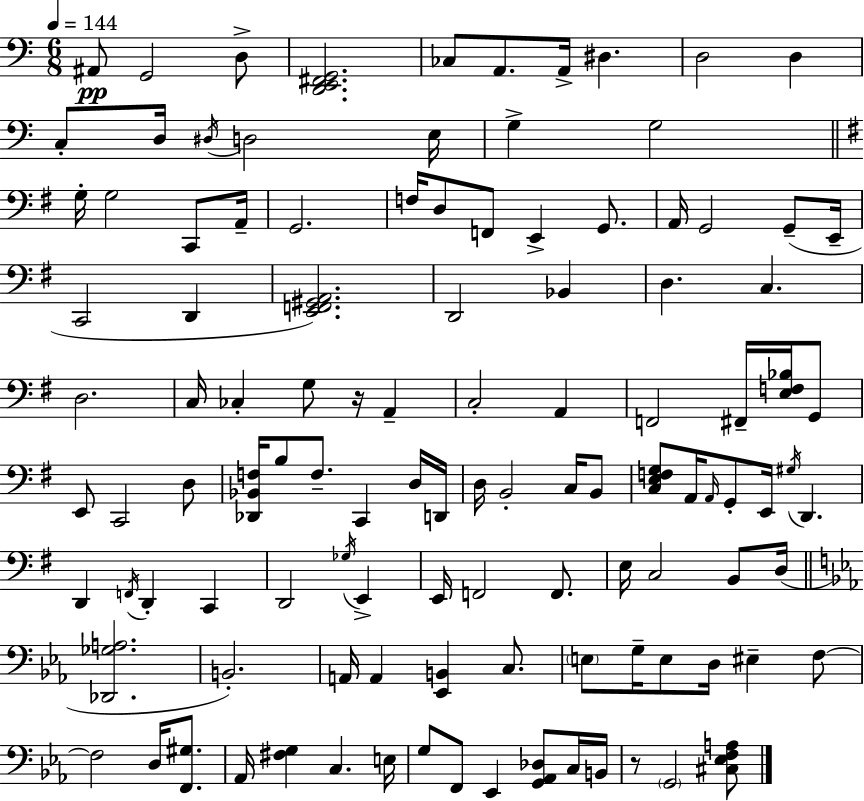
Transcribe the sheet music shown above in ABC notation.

X:1
T:
M:6/8
L:1/8
Q:1/4=144
K:C clef=bass
!pp!^A,, G,,4 !accent!D, | [D,,E,,^F,,G,,]6 | _C, A,,3/2 !accent!A,,/2 ^D,3 | D,4 D,2 |
.C, D,/2 {/^D,/2} =D,4 E,/2 | !accent!G,2 G,4 ||
K:Em clef=bass
.G,/2 G,4 C,, !tenuto!A,,/2 | G,,6 | =F,/2 D, =F,, !accent!E,,2 G,,3/2 | A,,/2 G,,4 (!tenuto!G,, !tenuto!E,,/2 |
C,,4 D,,2 | [E,,=F,,^G,,A,,]6) | D,,4 _B,,2 | D,3 C,3 |
D,6 | C,/2 ._C,2 G, z/2 !tenuto!A,,2 | .C,4 A,,2 | =F,,4 !tenuto!^F,,/2 [E,=F,_B,]/2 G,, |
E,, C,,4 D, | [_D,,_B,,=F,]/2 =B, !tenuto!=F,3/2 C,,2 =D,/2 =D,,/2 | D,/2 .B,,4 C,/2 B,, | [C,E,=F,G,] A,,/2 {A,,/2} .G,, E,,/2 {/^G,/2} D,,3 |
D,,2 {/=F,,/2} .D,,2 C,,2 | D,,4 {/_G,/2} !accent!E,,2 | E,,/2 =F,,4 =F,,3/2 | E,/2 C,4 B,, (D,/2 ||
K:Eb clef=bass
[_D,,_G,=A,]6 | .=B,,6) | =A,,/2 =A,,2 [E,,=B,,]2 C,3/2 | =E, !tenuto!G,/2 =E, D,/2 !tenuto!^E,2 F,- |
F,4 D,/2 [F,,^G,]3/2 | A,,/2 [^F,G,]2 C,3 =E,/2 | G, F,, E,,2 [G,,A,,_D,] C,/2 =B,,/2 | z G,,4 [^C,E,F,=A,] |]